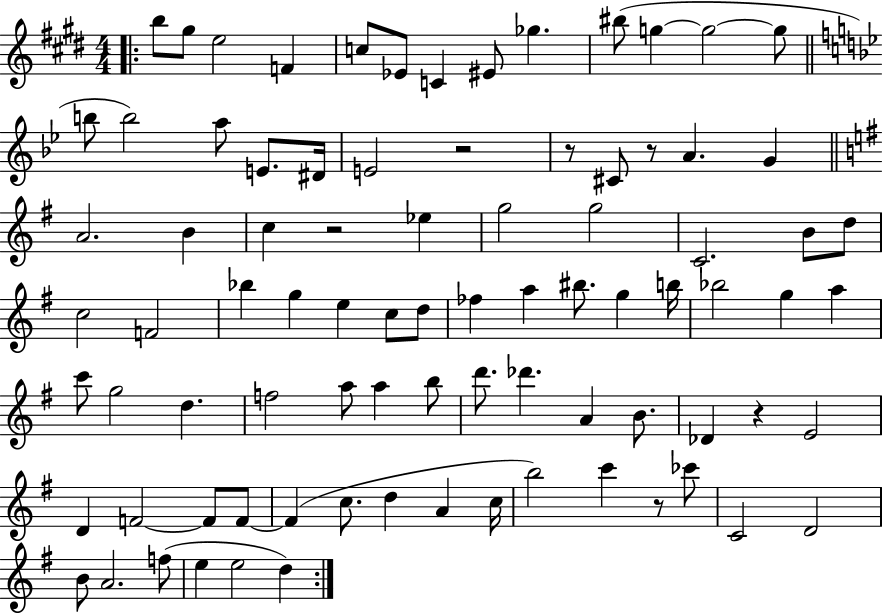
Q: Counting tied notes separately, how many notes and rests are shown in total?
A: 85